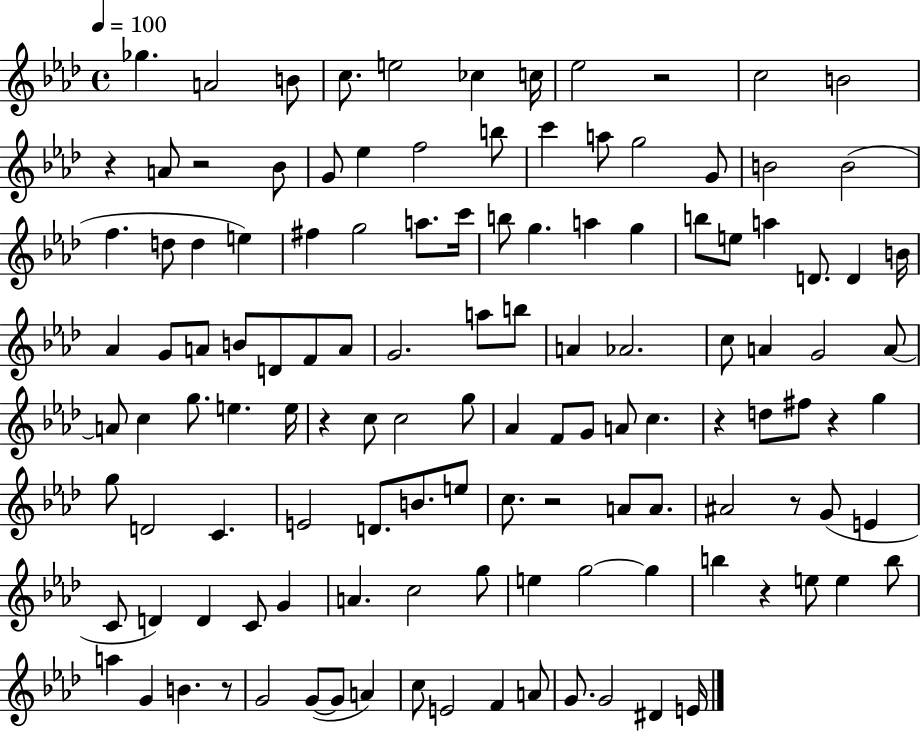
Gb5/q. A4/h B4/e C5/e. E5/h Cb5/q C5/s Eb5/h R/h C5/h B4/h R/q A4/e R/h Bb4/e G4/e Eb5/q F5/h B5/e C6/q A5/e G5/h G4/e B4/h B4/h F5/q. D5/e D5/q E5/q F#5/q G5/h A5/e. C6/s B5/e G5/q. A5/q G5/q B5/e E5/e A5/q D4/e. D4/q B4/s Ab4/q G4/e A4/e B4/e D4/e F4/e A4/e G4/h. A5/e B5/e A4/q Ab4/h. C5/e A4/q G4/h A4/e A4/e C5/q G5/e. E5/q. E5/s R/q C5/e C5/h G5/e Ab4/q F4/e G4/e A4/e C5/q. R/q D5/e F#5/e R/q G5/q G5/e D4/h C4/q. E4/h D4/e. B4/e. E5/e C5/e. R/h A4/e A4/e. A#4/h R/e G4/e E4/q C4/e D4/q D4/q C4/e G4/q A4/q. C5/h G5/e E5/q G5/h G5/q B5/q R/q E5/e E5/q B5/e A5/q G4/q B4/q. R/e G4/h G4/e G4/e A4/q C5/e E4/h F4/q A4/e G4/e. G4/h D#4/q E4/s